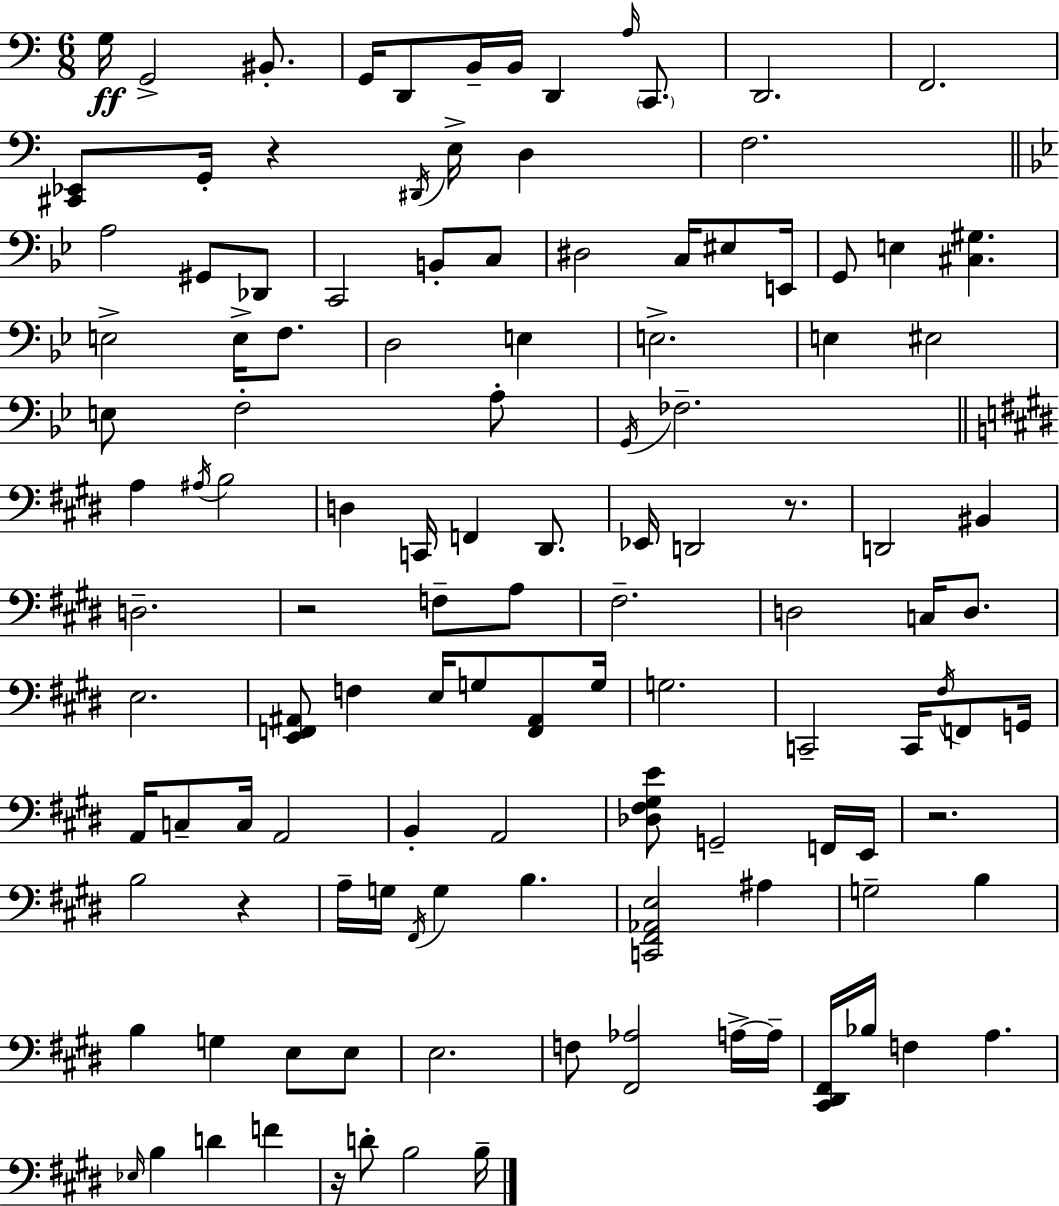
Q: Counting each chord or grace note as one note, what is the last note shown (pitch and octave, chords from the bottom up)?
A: B3